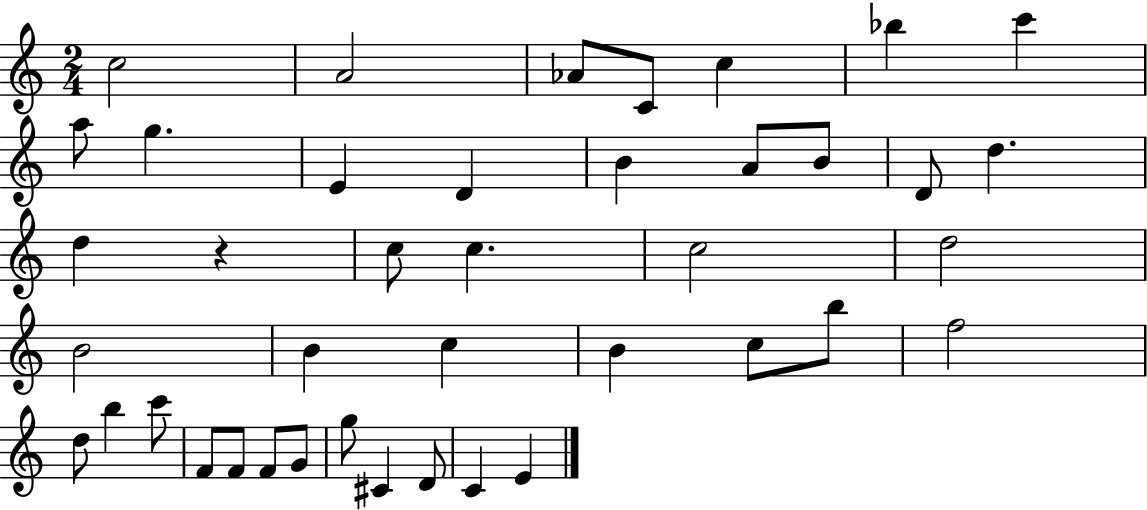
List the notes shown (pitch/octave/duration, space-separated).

C5/h A4/h Ab4/e C4/e C5/q Bb5/q C6/q A5/e G5/q. E4/q D4/q B4/q A4/e B4/e D4/e D5/q. D5/q R/q C5/e C5/q. C5/h D5/h B4/h B4/q C5/q B4/q C5/e B5/e F5/h D5/e B5/q C6/e F4/e F4/e F4/e G4/e G5/e C#4/q D4/e C4/q E4/q